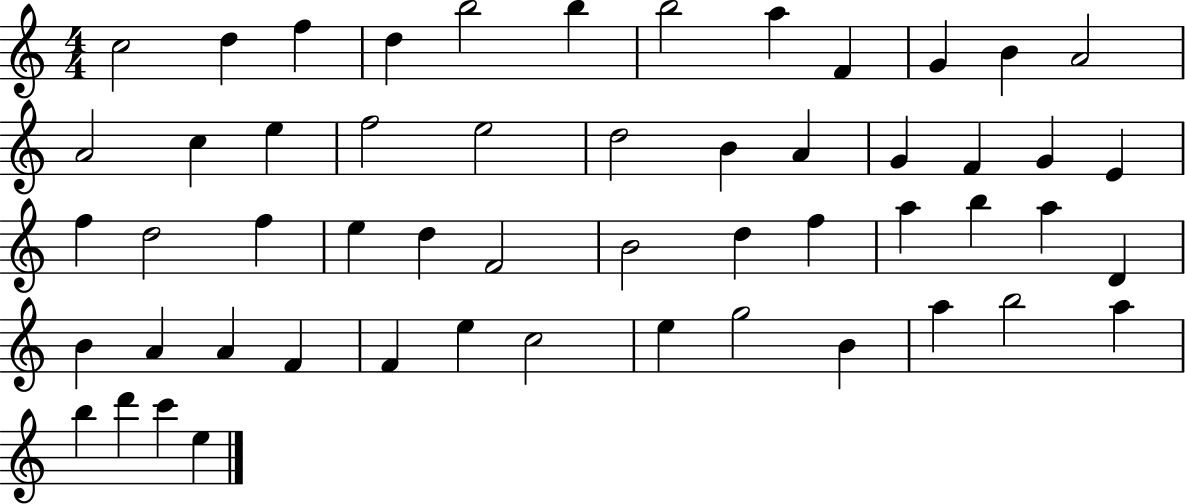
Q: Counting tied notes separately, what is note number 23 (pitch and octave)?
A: G4